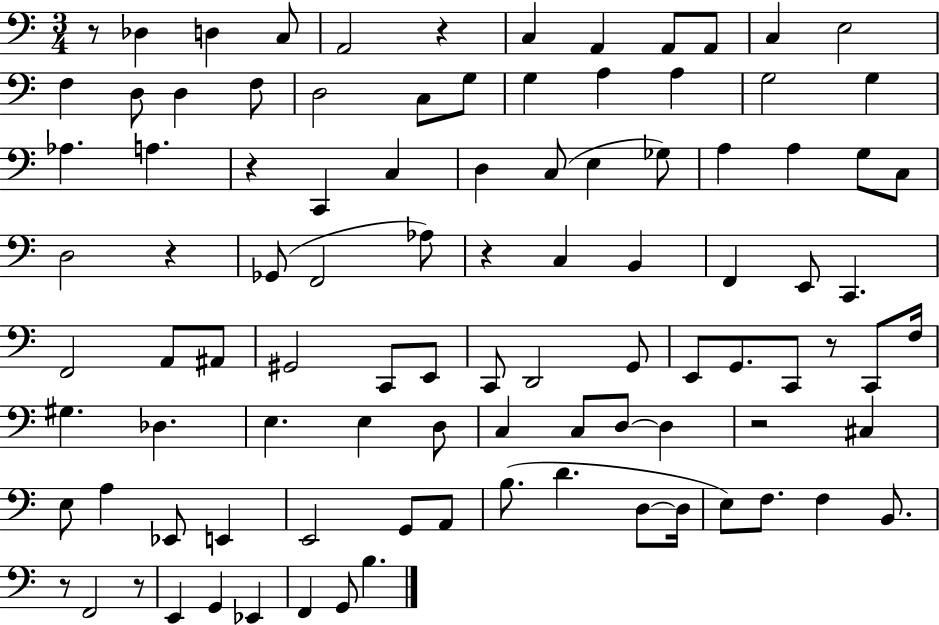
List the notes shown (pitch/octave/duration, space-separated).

R/e Db3/q D3/q C3/e A2/h R/q C3/q A2/q A2/e A2/e C3/q E3/h F3/q D3/e D3/q F3/e D3/h C3/e G3/e G3/q A3/q A3/q G3/h G3/q Ab3/q. A3/q. R/q C2/q C3/q D3/q C3/e E3/q Gb3/e A3/q A3/q G3/e C3/e D3/h R/q Gb2/e F2/h Ab3/e R/q C3/q B2/q F2/q E2/e C2/q. F2/h A2/e A#2/e G#2/h C2/e E2/e C2/e D2/h G2/e E2/e G2/e. C2/e R/e C2/e F3/s G#3/q. Db3/q. E3/q. E3/q D3/e C3/q C3/e D3/e D3/q R/h C#3/q E3/e A3/q Eb2/e E2/q E2/h G2/e A2/e B3/e. D4/q. D3/e D3/s E3/e F3/e. F3/q B2/e. R/e F2/h R/e E2/q G2/q Eb2/q F2/q G2/e B3/q.